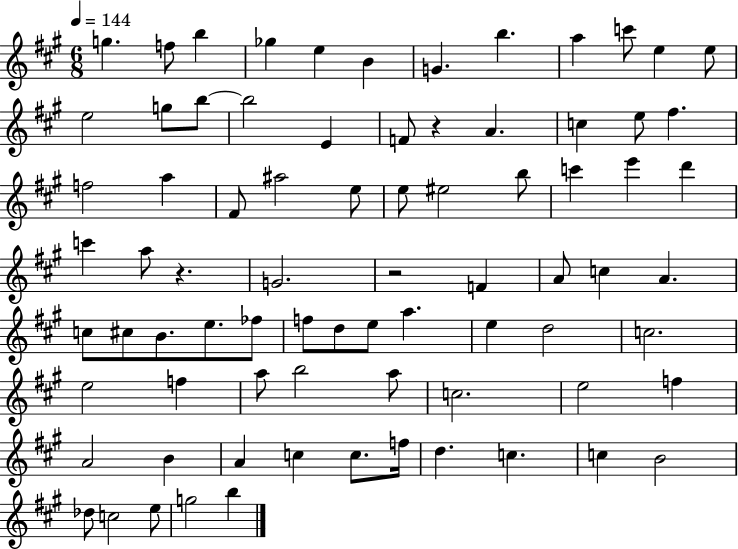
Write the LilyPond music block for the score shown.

{
  \clef treble
  \numericTimeSignature
  \time 6/8
  \key a \major
  \tempo 4 = 144
  g''4. f''8 b''4 | ges''4 e''4 b'4 | g'4. b''4. | a''4 c'''8 e''4 e''8 | \break e''2 g''8 b''8~ | b''2 e'4 | f'8 r4 a'4. | c''4 e''8 fis''4. | \break f''2 a''4 | fis'8 ais''2 e''8 | e''8 eis''2 b''8 | c'''4 e'''4 d'''4 | \break c'''4 a''8 r4. | g'2. | r2 f'4 | a'8 c''4 a'4. | \break c''8 cis''8 b'8. e''8. fes''8 | f''8 d''8 e''8 a''4. | e''4 d''2 | c''2. | \break e''2 f''4 | a''8 b''2 a''8 | c''2. | e''2 f''4 | \break a'2 b'4 | a'4 c''4 c''8. f''16 | d''4. c''4. | c''4 b'2 | \break des''8 c''2 e''8 | g''2 b''4 | \bar "|."
}